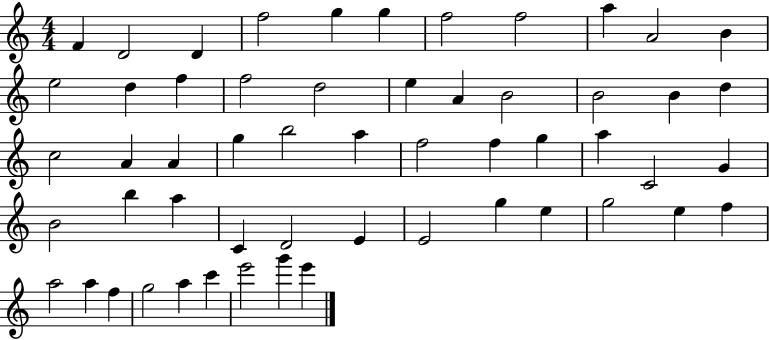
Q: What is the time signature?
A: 4/4